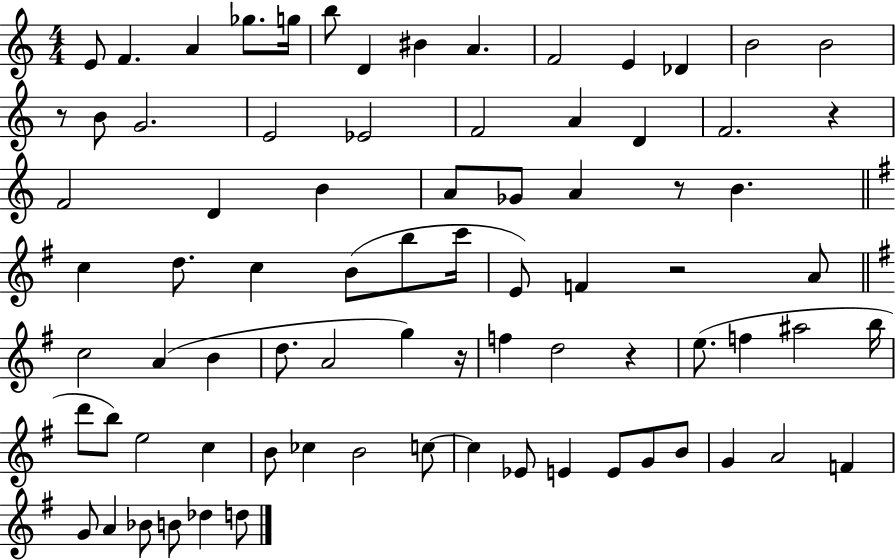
{
  \clef treble
  \numericTimeSignature
  \time 4/4
  \key c \major
  e'8 f'4. a'4 ges''8. g''16 | b''8 d'4 bis'4 a'4. | f'2 e'4 des'4 | b'2 b'2 | \break r8 b'8 g'2. | e'2 ees'2 | f'2 a'4 d'4 | f'2. r4 | \break f'2 d'4 b'4 | a'8 ges'8 a'4 r8 b'4. | \bar "||" \break \key g \major c''4 d''8. c''4 b'8( b''8 c'''16 | e'8) f'4 r2 a'8 | \bar "||" \break \key e \minor c''2 a'4( b'4 | d''8. a'2 g''4) r16 | f''4 d''2 r4 | e''8.( f''4 ais''2 b''16 | \break d'''8 b''8) e''2 c''4 | b'8 ces''4 b'2 c''8~ | c''4 ees'8 e'4 e'8 g'8 b'8 | g'4 a'2 f'4 | \break g'8 a'4 bes'8 b'8 des''4 d''8 | \bar "|."
}